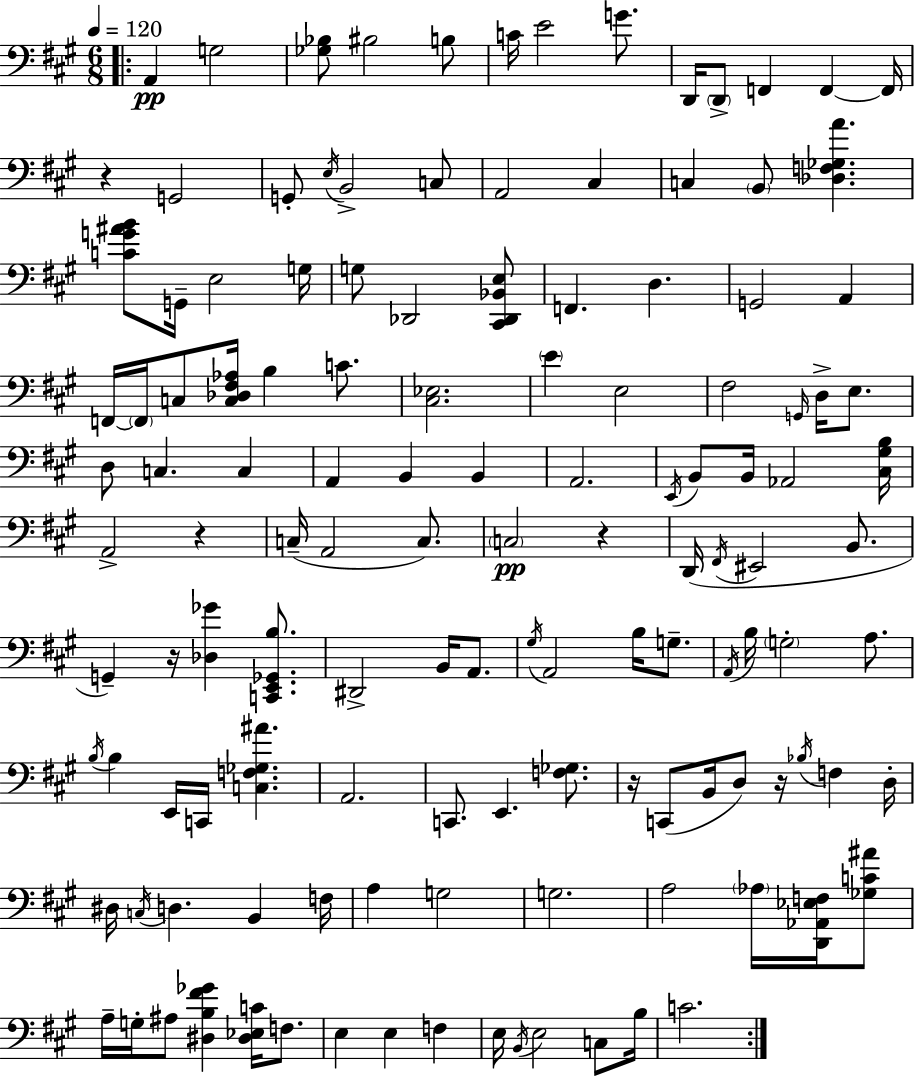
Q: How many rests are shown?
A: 6